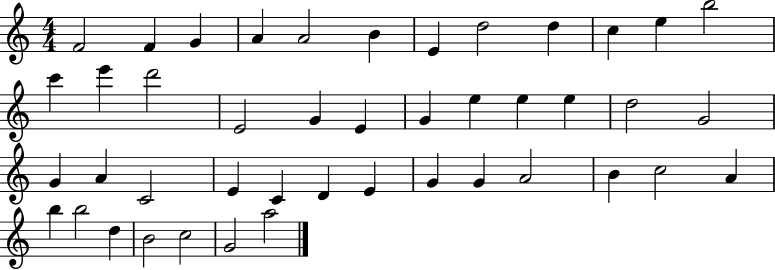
X:1
T:
M:4/4
L:1/8
K:C
F4 F2 G2 | A2 A4 B2 | E2 d4 d2 | c2 e2 b4 |
c'2 e'2 d'4 | E4 G2 E2 | G2 e2 e2 e2 | d4 G4 |
G2 A2 C4 | E2 C2 D2 E2 | G2 G2 A4 | B2 c4 A2 |
b2 b4 d2 | B4 c4 | G4 a4 |]